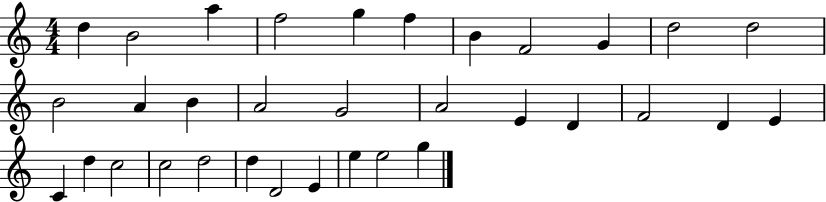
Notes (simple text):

D5/q B4/h A5/q F5/h G5/q F5/q B4/q F4/h G4/q D5/h D5/h B4/h A4/q B4/q A4/h G4/h A4/h E4/q D4/q F4/h D4/q E4/q C4/q D5/q C5/h C5/h D5/h D5/q D4/h E4/q E5/q E5/h G5/q